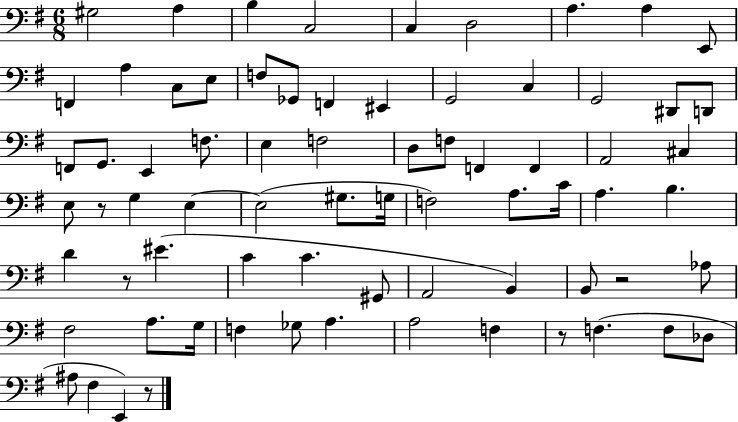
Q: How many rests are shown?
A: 5